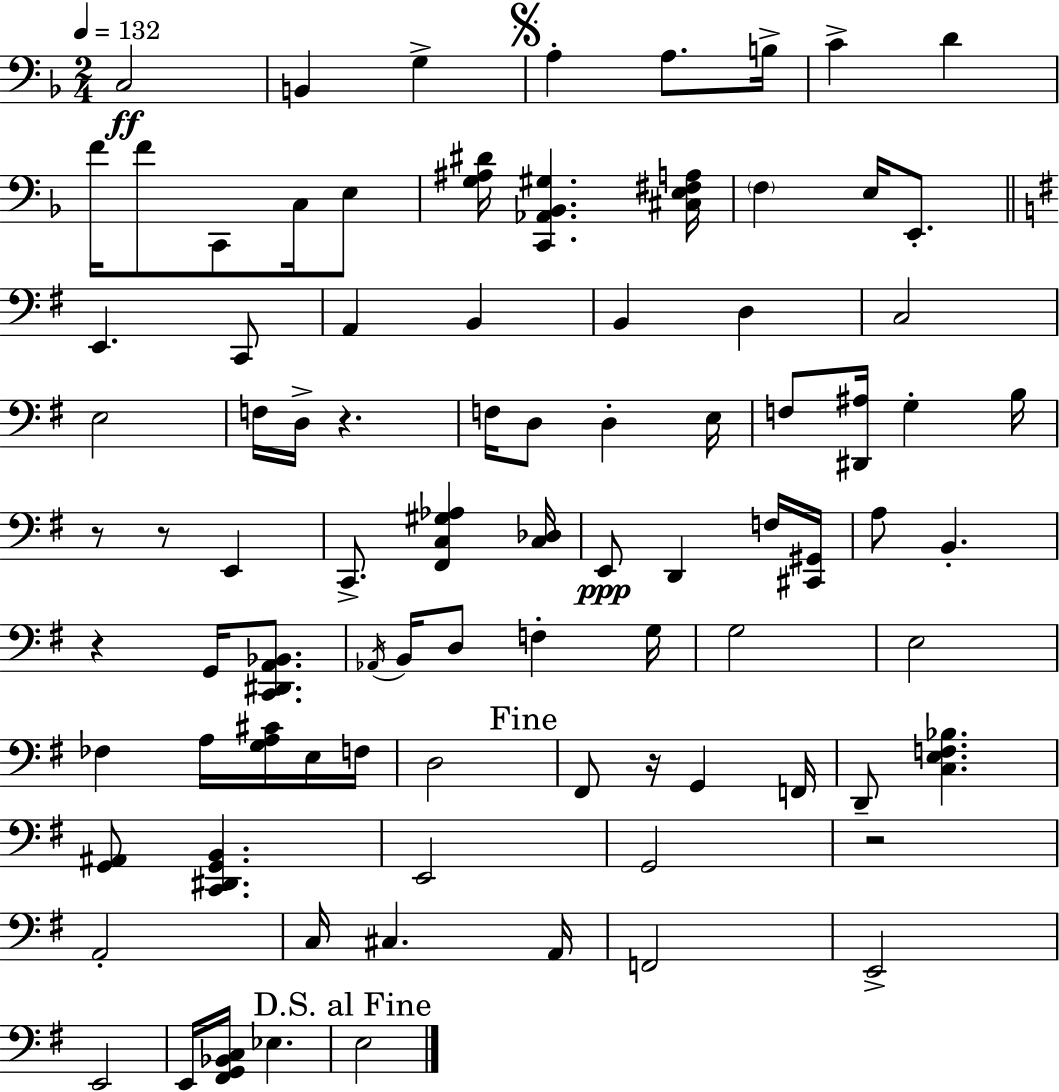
{
  \clef bass
  \numericTimeSignature
  \time 2/4
  \key d \minor
  \tempo 4 = 132
  c2\ff | b,4 g4-> | \mark \markup { \musicglyph "scripts.segno" } a4-. a8. b16-> | c'4-> d'4 | \break f'16 f'8 c,8 c16 e8 | <g ais dis'>16 <c, aes, bes, gis>4. <cis e fis a>16 | \parenthesize f4 e16 e,8.-. | \bar "||" \break \key e \minor e,4. c,8 | a,4 b,4 | b,4 d4 | c2 | \break e2 | f16 d16-> r4. | f16 d8 d4-. e16 | f8 <dis, ais>16 g4-. b16 | \break r8 r8 e,4 | c,8.-> <fis, c gis aes>4 <c des>16 | e,8\ppp d,4 f16 <cis, gis,>16 | a8 b,4.-. | \break r4 g,16 <c, dis, a, bes,>8. | \acciaccatura { aes,16 } b,16 d8 f4-. g16 | g2 | e2 | \break fes4 a16 <g a cis'>16 e16 f16 | d2 | \once \override Score.RehearsalMark.break-visibility = #begin-of-line-invisible \once \override Score.RehearsalMark.self-alignment-X = #RIGHT \mark "Fine" fis,8 r16 g,4 f,16 | d,8-- <c e f bes>4. | \break <g, ais,>8 <c, dis, g, b,>4. | e,2 | g,2 | r2 | \break a,2-. | c16 cis4. a,16 | f,2 | e,2-> | \break e,2 | e,16 <fis, g, bes, c>16 ees4. | e2 | \once \override Score.RehearsalMark.break-visibility = #begin-of-line-invisible \once \override Score.RehearsalMark.self-alignment-X = #RIGHT \mark "D.S. al Fine" \bar "|."
}